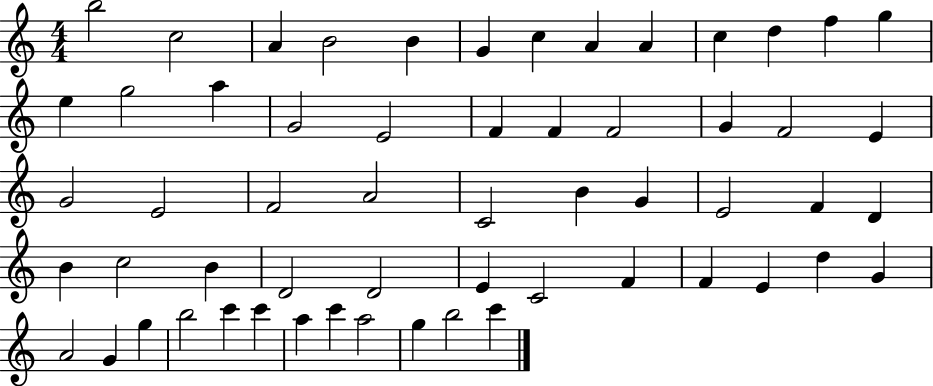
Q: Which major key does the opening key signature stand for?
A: C major